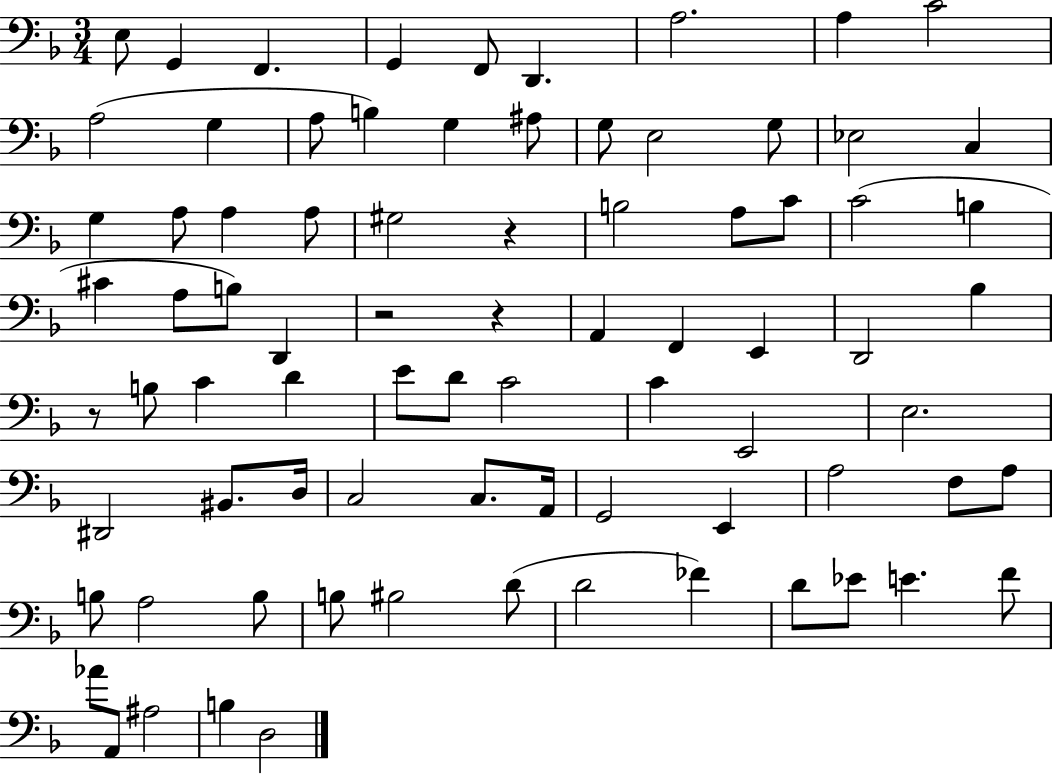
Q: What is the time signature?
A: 3/4